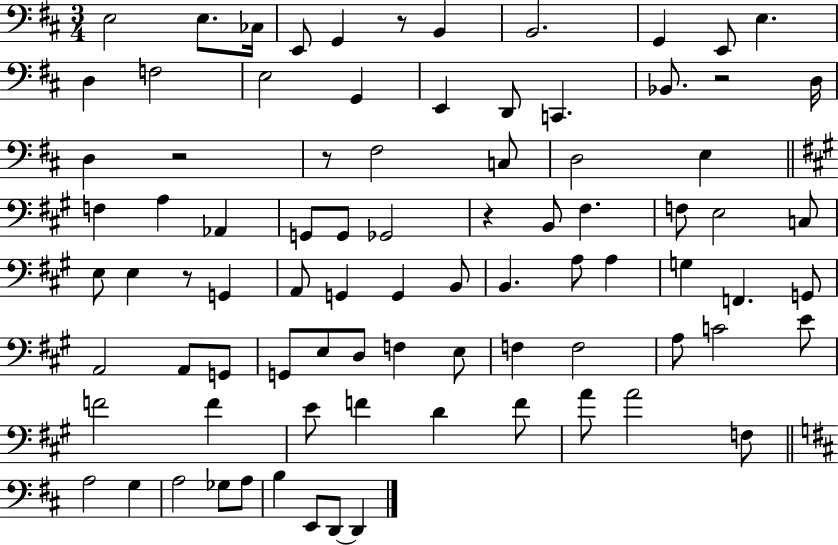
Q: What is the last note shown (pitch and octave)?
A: D2